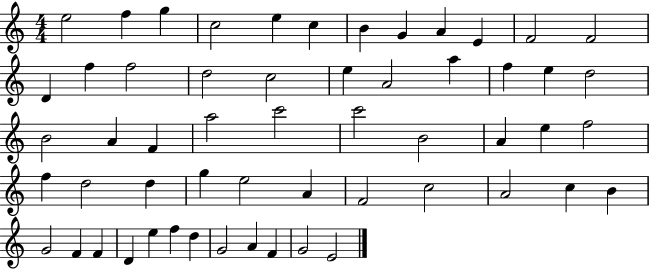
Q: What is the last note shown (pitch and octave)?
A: E4